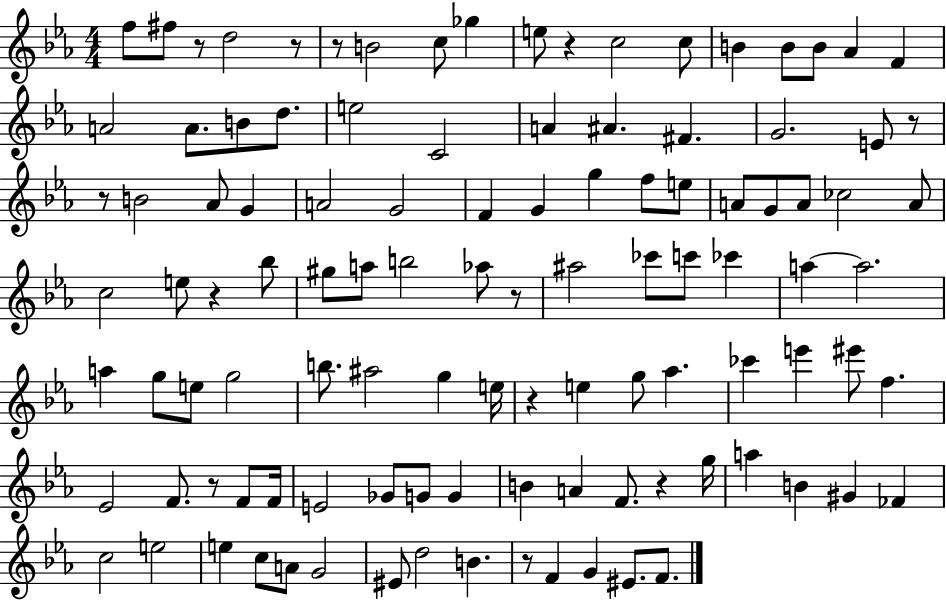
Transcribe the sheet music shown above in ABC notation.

X:1
T:
M:4/4
L:1/8
K:Eb
f ^f z d4 z | z =B4 c _g2 | =e z2 c4 c | =B2 =B =B A2 F2 |
=A4 =A3/2 =B d3/2 | =e4 C4 | =A2 ^A3 ^F3 | G6 =E z |
z =B4 A G2 | =A4 G4 | F2 G2 g2 f =e | =A G =A _c4 =A |
c4 =e z2 b | ^g =a =b4 _a z | ^a4 _c' =c' _c'2 | =a2- =a6 |
=a2 g =e g4 | =b3/2 ^a4 g2 =e/2 | z2 =e2 g a3 | _c'2 =e'2 ^e' f3 |
E4 F3/2 z F F/2 | =E4 _G =G =G2 | =B2 =A2 F3/2 z2 g/2 | =a2 =B2 ^G2 _F2 |
c4 =e4 | =e2 c =A G4 | ^E d4 =B3 | z F2 G2 ^E3/2 F3/2 |]